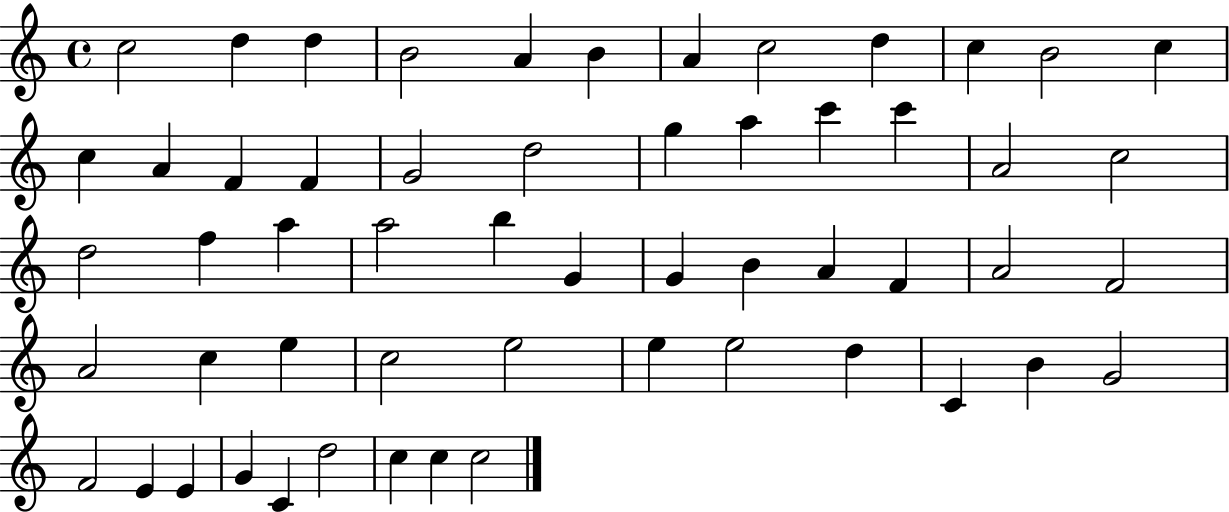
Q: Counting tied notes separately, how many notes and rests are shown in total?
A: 56